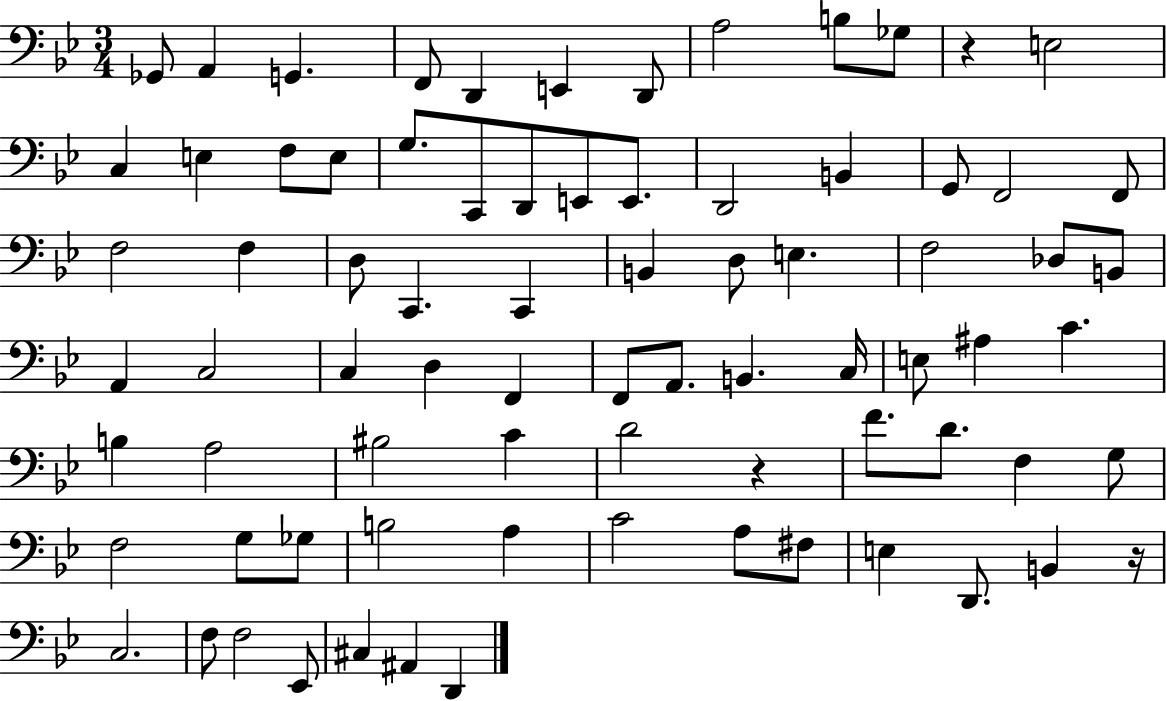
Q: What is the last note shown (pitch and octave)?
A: D2